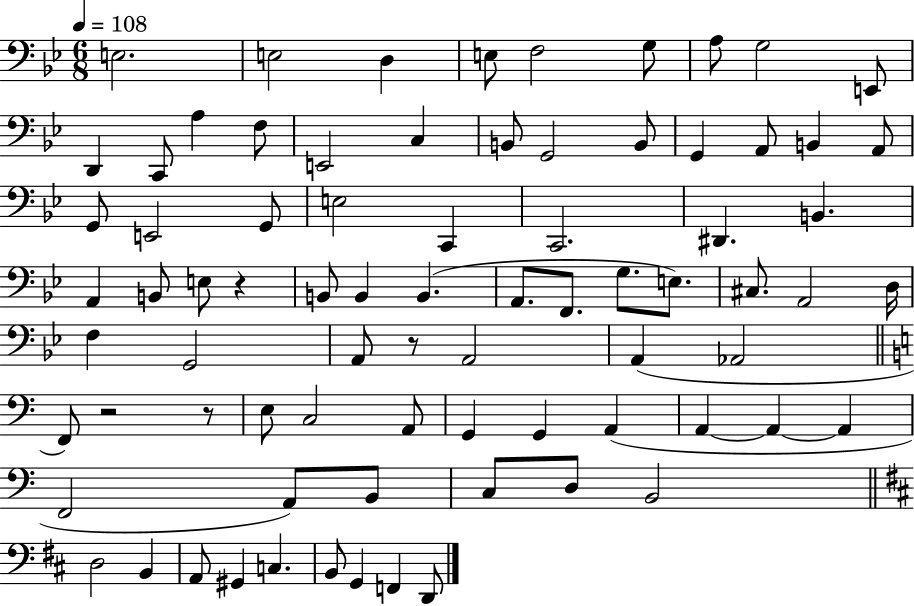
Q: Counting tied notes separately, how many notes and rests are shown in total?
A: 78